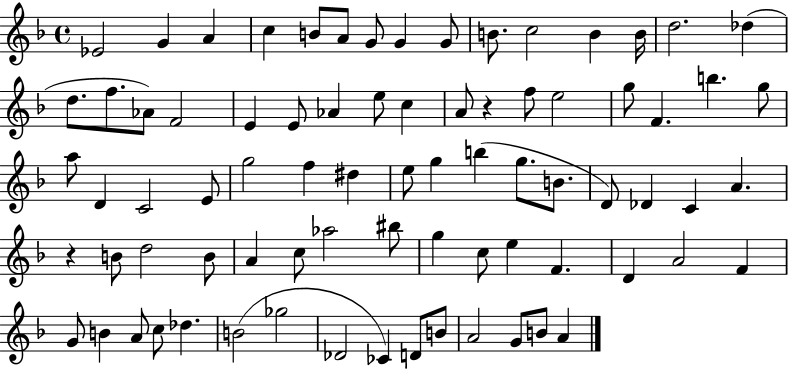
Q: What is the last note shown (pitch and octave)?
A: A4